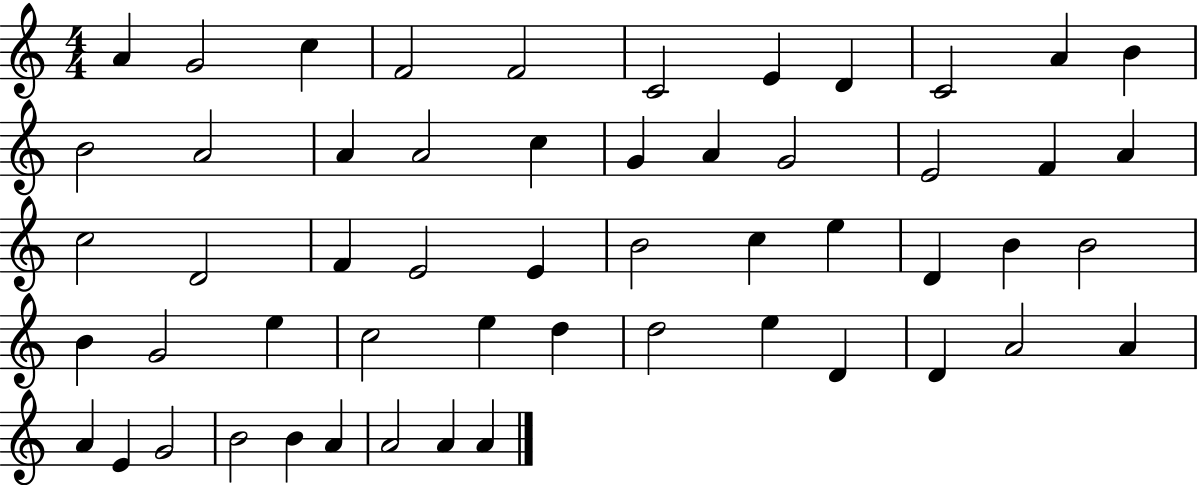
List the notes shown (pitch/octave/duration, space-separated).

A4/q G4/h C5/q F4/h F4/h C4/h E4/q D4/q C4/h A4/q B4/q B4/h A4/h A4/q A4/h C5/q G4/q A4/q G4/h E4/h F4/q A4/q C5/h D4/h F4/q E4/h E4/q B4/h C5/q E5/q D4/q B4/q B4/h B4/q G4/h E5/q C5/h E5/q D5/q D5/h E5/q D4/q D4/q A4/h A4/q A4/q E4/q G4/h B4/h B4/q A4/q A4/h A4/q A4/q